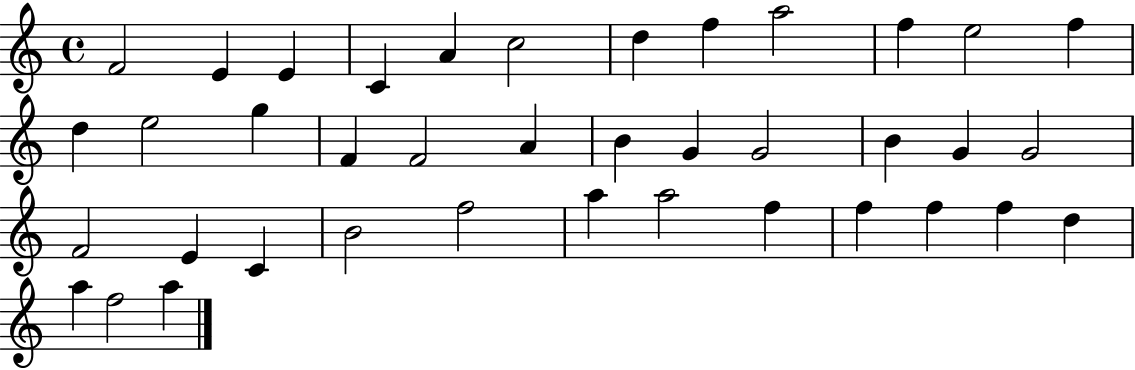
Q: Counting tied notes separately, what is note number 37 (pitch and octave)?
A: A5